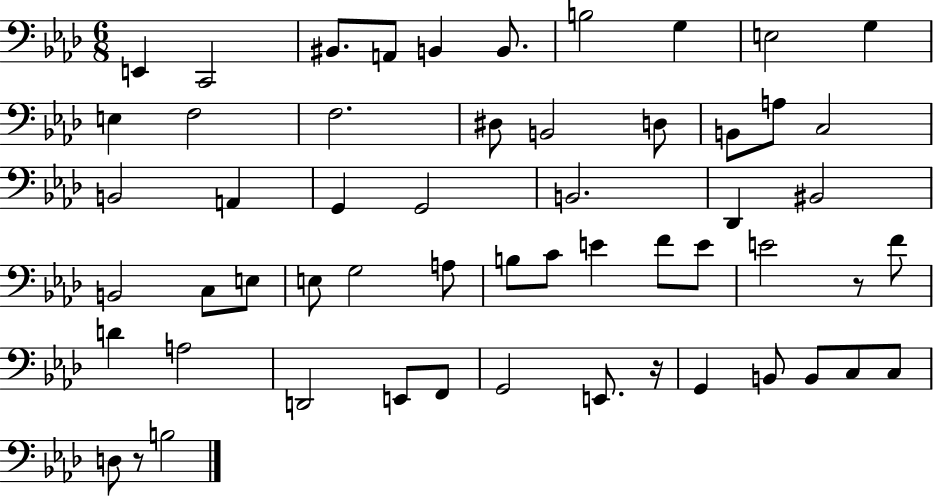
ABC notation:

X:1
T:
M:6/8
L:1/8
K:Ab clef=bass
=E,,2 C,,4 | ^B,,3/2 =A,, =B,,2 =B,,3/2 | =B,4 G,2 | =E,4 G,2 |
=E,2 F,4 | F,6 | ^D, =B,,4 =D, | =B,, =A, C,4 |
=B,,4 =A,,2 | G,,2 G,,4 | =B,,6 | D,,2 ^B,,4 |
=B,,4 C, =E, | =E, G,4 =A, | =B, C =E2 F =E | =E4 z F |
=D2 =A,4 | =D,,4 =E,, F,, | G,,4 =E,,3/2 z/2 | G,,2 =B,, =B,, C, C, |
=D, z =B,4 |]